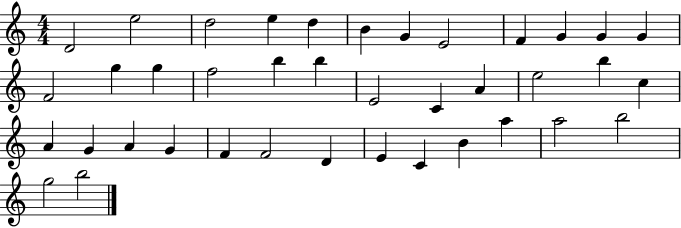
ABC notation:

X:1
T:
M:4/4
L:1/8
K:C
D4 e4 | d4 e2 d2 | B2 G2 E4 | F2 G2 G2 G2 |
F4 g2 g2 | f4 b2 b2 | E4 C2 A2 | e4 b2 c2 |
A2 G2 A2 G2 | F2 F4 D2 | E2 C2 B2 a2 | a4 b4 |
g4 b4 |]